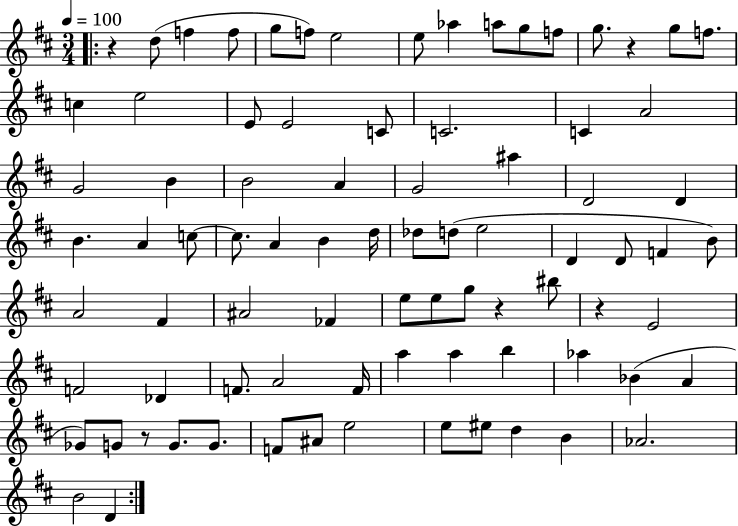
X:1
T:
M:3/4
L:1/8
Q:1/4=100
K:D
|: z2 (d =f2 =f | g =f) e4 | e _a2 =a g =f | g3/2 z2 g =f3/2 |
=c2 e4 | E E4 =C | =C6 | =C2 A4 |
G4 B2 | B4 A2 | G4 ^a2 | D4 D2 |
B3 A2 =c- | =c3/2 A2 B2 d/2 | _d (=d e4 | D2 D =F2 B) |
A4 F2 | ^A4 _F2 | e e g z2 ^b | z2 E4 |
=F4 _D2 | =F3/2 A4 =F/2 | a2 a2 b2 | _a2 (_B2 =A2 |
_G) =G z =G3/2 =G3/2 | =F ^A e4 | e ^e d2 B2 | _A6 |
B4 D2 :|